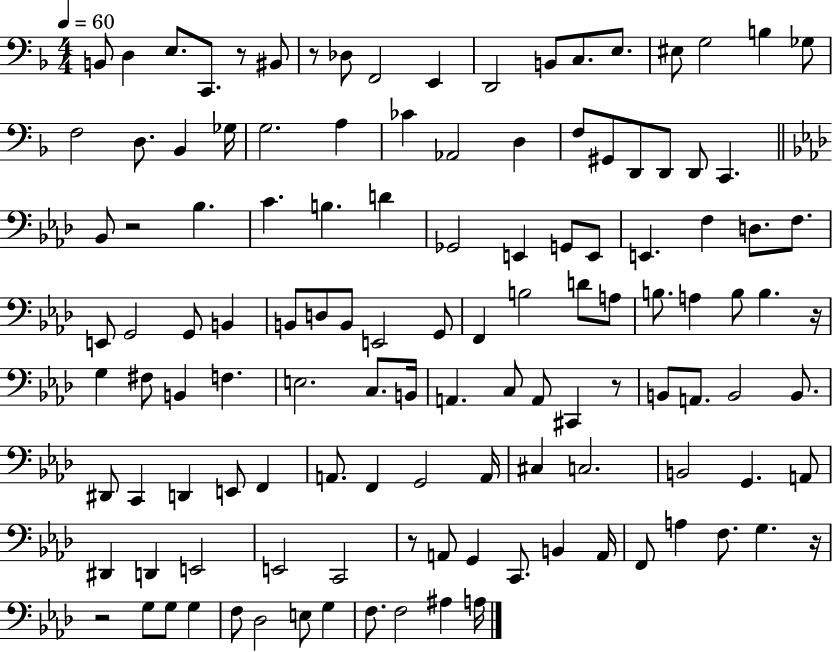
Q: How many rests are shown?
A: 8